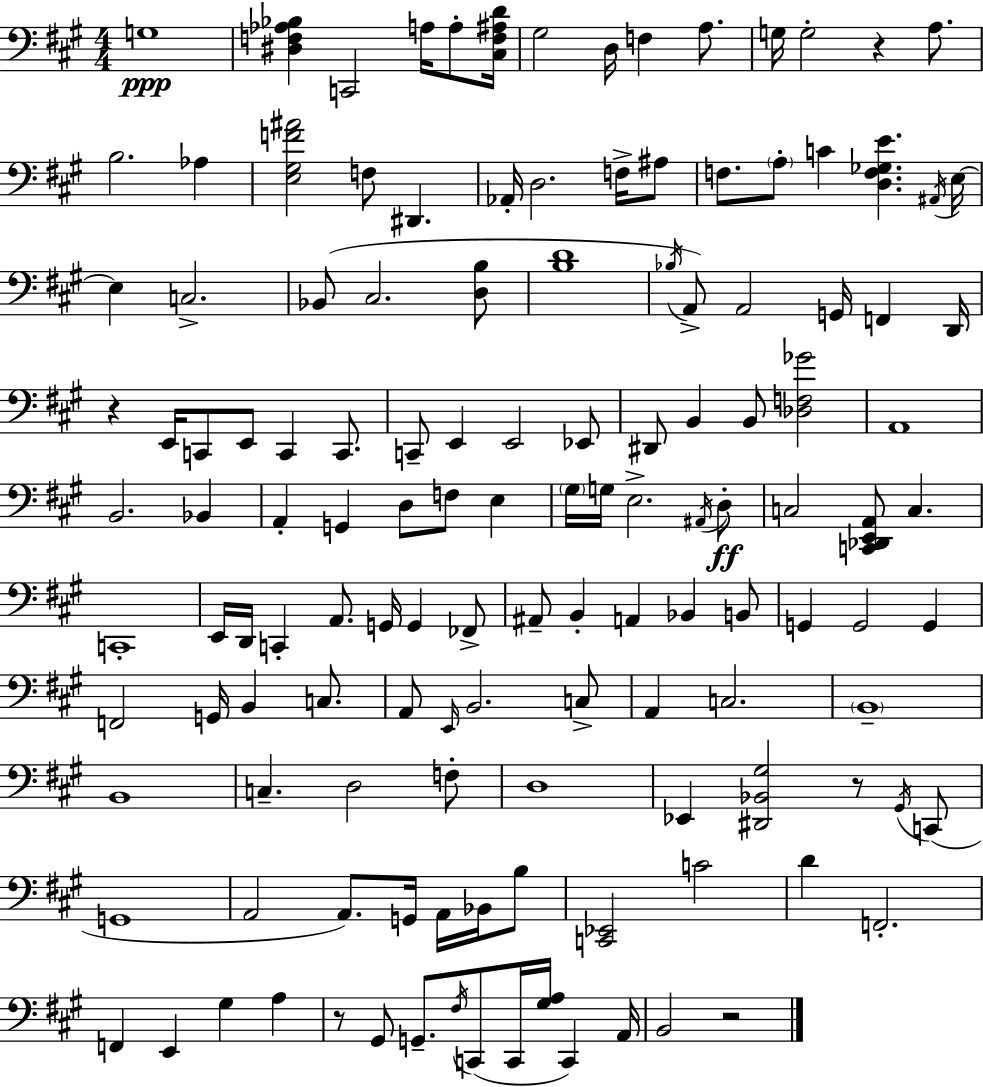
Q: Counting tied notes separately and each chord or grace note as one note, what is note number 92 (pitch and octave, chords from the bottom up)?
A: B2